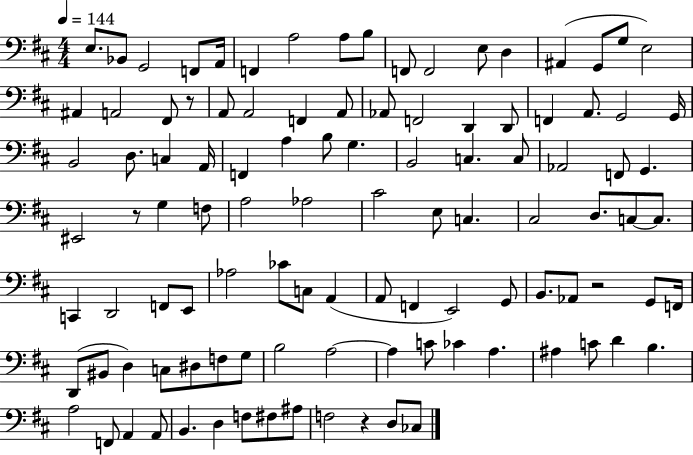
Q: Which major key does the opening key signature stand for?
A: D major